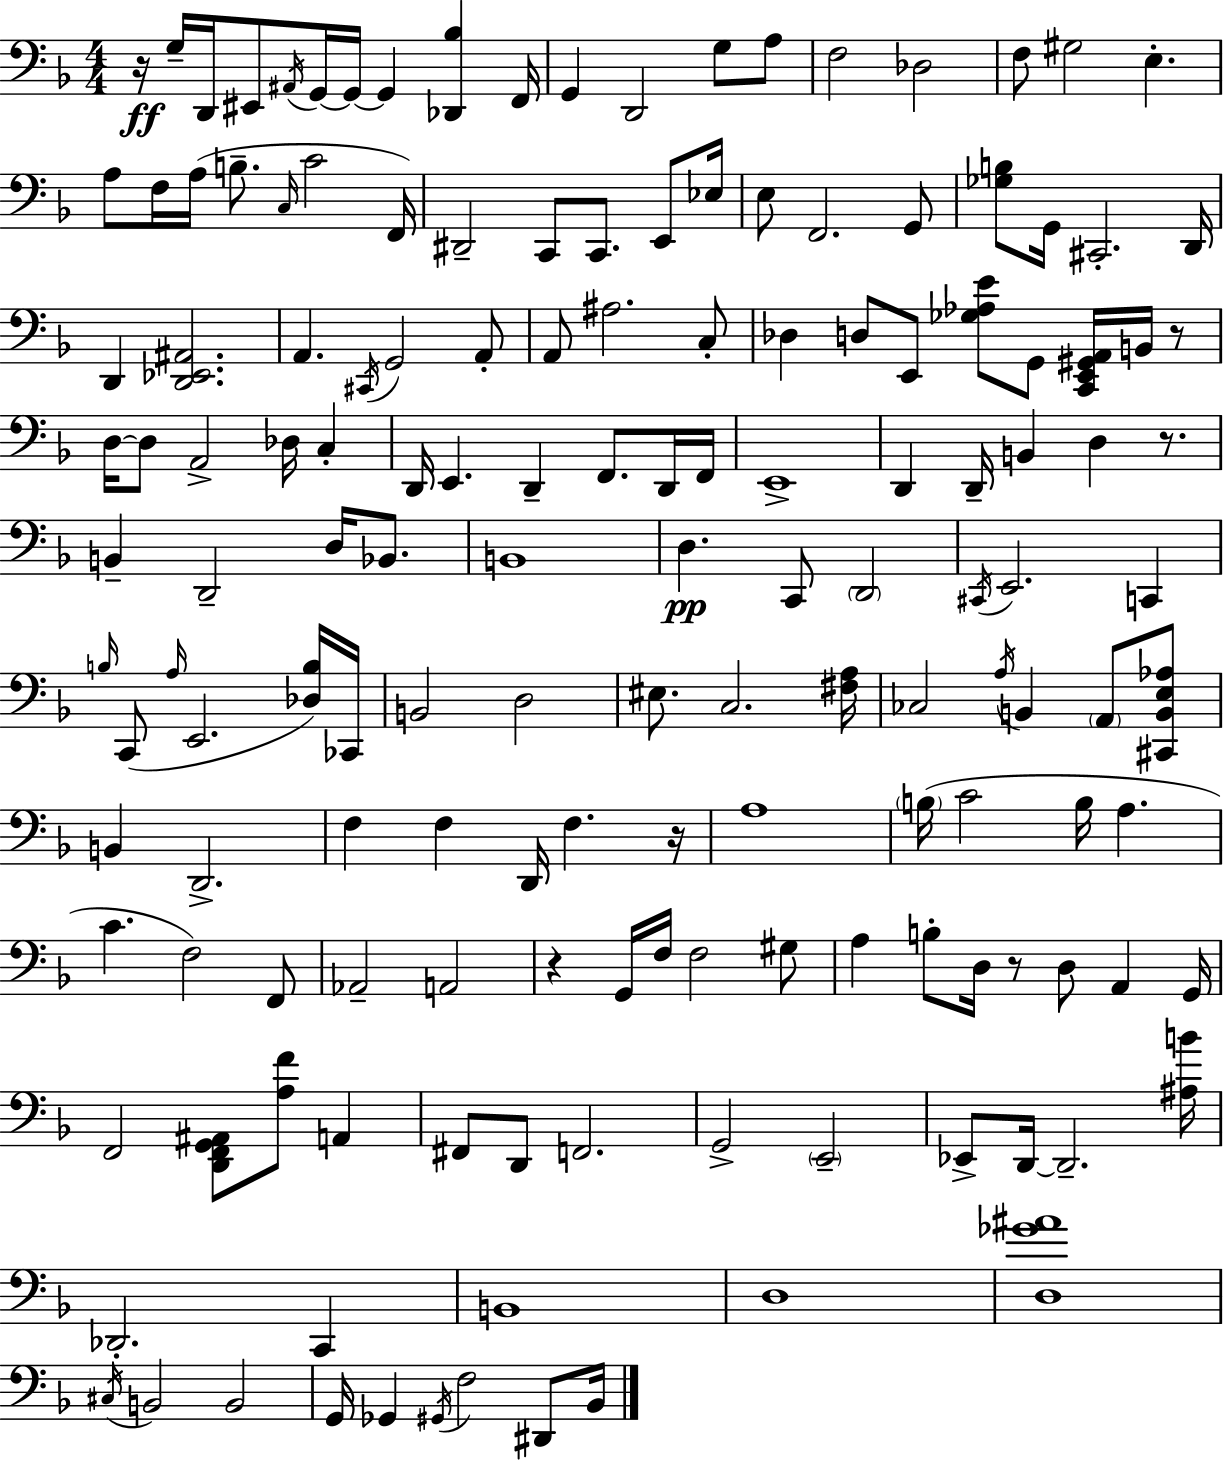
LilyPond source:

{
  \clef bass
  \numericTimeSignature
  \time 4/4
  \key d \minor
  r16\ff g16-- d,16 eis,8 \acciaccatura { ais,16 } g,16~ g,16~ g,4 <des, bes>4 f,16 | g,4 d,2 g8 a8 | f2 des2 | f8 gis2 e4.-. | \break a8 f16 a16( b8.-- \grace { c16 } c'2 f,16) | dis,2-- c,8 c,8. e,8 ees16 | e8 f,2. g,8 | <ges b>8 g,16 cis,2.-. d,16 | \break d,4 <d, ees, ais,>2. | a,4. \acciaccatura { cis,16 } g,2 a,8-. | a,8 ais2. c8-. | des4 d8 e,8 <ges aes e'>8 g,8 <c, e, gis, a,>16 b,16 r8 | \break d16~ d8 a,2-> des16 c4-. | d,16 e,4. d,4-- f,8. d,16 f,16 | e,1-> | d,4 d,16-- b,4 d4 r8. | \break b,4-- d,2-- d16 bes,8. | b,1 | d4.\pp c,8 \parenthesize d,2 | \acciaccatura { cis,16 } e,2. c,4 | \break \grace { b16 } c,8( \grace { a16 } e,2. <des b>16) ces,16 | b,2 d2 | eis8. c2. <fis a>16 | ces2 \acciaccatura { a16 } b,4 \parenthesize a,8 <cis, b, e aes>8 | \break b,4 d,2.-> | f4 f4 d,16 f4. r16 | a1 | \parenthesize b16( c'2 b16 a4. | \break c'4. f2) f,8 | aes,2-- a,2 | r4 g,16 f16 f2 gis8 | a4 b8-. d16 r8 d8 a,4 g,16 | \break f,2 <d, f, g, ais,>8 <a f'>8 a,4 | fis,8 d,8 f,2. | g,2-> \parenthesize e,2-- | ees,8-> d,16~ d,2.-- <ais b'>16 | \break des,2.-. c,4 | b,1 | d1 | <d ges' ais'>1 | \break \acciaccatura { cis16 } b,2 b,2 | g,16 ges,4 \acciaccatura { gis,16 } f2 dis,8 bes,16 | \bar "|."
}